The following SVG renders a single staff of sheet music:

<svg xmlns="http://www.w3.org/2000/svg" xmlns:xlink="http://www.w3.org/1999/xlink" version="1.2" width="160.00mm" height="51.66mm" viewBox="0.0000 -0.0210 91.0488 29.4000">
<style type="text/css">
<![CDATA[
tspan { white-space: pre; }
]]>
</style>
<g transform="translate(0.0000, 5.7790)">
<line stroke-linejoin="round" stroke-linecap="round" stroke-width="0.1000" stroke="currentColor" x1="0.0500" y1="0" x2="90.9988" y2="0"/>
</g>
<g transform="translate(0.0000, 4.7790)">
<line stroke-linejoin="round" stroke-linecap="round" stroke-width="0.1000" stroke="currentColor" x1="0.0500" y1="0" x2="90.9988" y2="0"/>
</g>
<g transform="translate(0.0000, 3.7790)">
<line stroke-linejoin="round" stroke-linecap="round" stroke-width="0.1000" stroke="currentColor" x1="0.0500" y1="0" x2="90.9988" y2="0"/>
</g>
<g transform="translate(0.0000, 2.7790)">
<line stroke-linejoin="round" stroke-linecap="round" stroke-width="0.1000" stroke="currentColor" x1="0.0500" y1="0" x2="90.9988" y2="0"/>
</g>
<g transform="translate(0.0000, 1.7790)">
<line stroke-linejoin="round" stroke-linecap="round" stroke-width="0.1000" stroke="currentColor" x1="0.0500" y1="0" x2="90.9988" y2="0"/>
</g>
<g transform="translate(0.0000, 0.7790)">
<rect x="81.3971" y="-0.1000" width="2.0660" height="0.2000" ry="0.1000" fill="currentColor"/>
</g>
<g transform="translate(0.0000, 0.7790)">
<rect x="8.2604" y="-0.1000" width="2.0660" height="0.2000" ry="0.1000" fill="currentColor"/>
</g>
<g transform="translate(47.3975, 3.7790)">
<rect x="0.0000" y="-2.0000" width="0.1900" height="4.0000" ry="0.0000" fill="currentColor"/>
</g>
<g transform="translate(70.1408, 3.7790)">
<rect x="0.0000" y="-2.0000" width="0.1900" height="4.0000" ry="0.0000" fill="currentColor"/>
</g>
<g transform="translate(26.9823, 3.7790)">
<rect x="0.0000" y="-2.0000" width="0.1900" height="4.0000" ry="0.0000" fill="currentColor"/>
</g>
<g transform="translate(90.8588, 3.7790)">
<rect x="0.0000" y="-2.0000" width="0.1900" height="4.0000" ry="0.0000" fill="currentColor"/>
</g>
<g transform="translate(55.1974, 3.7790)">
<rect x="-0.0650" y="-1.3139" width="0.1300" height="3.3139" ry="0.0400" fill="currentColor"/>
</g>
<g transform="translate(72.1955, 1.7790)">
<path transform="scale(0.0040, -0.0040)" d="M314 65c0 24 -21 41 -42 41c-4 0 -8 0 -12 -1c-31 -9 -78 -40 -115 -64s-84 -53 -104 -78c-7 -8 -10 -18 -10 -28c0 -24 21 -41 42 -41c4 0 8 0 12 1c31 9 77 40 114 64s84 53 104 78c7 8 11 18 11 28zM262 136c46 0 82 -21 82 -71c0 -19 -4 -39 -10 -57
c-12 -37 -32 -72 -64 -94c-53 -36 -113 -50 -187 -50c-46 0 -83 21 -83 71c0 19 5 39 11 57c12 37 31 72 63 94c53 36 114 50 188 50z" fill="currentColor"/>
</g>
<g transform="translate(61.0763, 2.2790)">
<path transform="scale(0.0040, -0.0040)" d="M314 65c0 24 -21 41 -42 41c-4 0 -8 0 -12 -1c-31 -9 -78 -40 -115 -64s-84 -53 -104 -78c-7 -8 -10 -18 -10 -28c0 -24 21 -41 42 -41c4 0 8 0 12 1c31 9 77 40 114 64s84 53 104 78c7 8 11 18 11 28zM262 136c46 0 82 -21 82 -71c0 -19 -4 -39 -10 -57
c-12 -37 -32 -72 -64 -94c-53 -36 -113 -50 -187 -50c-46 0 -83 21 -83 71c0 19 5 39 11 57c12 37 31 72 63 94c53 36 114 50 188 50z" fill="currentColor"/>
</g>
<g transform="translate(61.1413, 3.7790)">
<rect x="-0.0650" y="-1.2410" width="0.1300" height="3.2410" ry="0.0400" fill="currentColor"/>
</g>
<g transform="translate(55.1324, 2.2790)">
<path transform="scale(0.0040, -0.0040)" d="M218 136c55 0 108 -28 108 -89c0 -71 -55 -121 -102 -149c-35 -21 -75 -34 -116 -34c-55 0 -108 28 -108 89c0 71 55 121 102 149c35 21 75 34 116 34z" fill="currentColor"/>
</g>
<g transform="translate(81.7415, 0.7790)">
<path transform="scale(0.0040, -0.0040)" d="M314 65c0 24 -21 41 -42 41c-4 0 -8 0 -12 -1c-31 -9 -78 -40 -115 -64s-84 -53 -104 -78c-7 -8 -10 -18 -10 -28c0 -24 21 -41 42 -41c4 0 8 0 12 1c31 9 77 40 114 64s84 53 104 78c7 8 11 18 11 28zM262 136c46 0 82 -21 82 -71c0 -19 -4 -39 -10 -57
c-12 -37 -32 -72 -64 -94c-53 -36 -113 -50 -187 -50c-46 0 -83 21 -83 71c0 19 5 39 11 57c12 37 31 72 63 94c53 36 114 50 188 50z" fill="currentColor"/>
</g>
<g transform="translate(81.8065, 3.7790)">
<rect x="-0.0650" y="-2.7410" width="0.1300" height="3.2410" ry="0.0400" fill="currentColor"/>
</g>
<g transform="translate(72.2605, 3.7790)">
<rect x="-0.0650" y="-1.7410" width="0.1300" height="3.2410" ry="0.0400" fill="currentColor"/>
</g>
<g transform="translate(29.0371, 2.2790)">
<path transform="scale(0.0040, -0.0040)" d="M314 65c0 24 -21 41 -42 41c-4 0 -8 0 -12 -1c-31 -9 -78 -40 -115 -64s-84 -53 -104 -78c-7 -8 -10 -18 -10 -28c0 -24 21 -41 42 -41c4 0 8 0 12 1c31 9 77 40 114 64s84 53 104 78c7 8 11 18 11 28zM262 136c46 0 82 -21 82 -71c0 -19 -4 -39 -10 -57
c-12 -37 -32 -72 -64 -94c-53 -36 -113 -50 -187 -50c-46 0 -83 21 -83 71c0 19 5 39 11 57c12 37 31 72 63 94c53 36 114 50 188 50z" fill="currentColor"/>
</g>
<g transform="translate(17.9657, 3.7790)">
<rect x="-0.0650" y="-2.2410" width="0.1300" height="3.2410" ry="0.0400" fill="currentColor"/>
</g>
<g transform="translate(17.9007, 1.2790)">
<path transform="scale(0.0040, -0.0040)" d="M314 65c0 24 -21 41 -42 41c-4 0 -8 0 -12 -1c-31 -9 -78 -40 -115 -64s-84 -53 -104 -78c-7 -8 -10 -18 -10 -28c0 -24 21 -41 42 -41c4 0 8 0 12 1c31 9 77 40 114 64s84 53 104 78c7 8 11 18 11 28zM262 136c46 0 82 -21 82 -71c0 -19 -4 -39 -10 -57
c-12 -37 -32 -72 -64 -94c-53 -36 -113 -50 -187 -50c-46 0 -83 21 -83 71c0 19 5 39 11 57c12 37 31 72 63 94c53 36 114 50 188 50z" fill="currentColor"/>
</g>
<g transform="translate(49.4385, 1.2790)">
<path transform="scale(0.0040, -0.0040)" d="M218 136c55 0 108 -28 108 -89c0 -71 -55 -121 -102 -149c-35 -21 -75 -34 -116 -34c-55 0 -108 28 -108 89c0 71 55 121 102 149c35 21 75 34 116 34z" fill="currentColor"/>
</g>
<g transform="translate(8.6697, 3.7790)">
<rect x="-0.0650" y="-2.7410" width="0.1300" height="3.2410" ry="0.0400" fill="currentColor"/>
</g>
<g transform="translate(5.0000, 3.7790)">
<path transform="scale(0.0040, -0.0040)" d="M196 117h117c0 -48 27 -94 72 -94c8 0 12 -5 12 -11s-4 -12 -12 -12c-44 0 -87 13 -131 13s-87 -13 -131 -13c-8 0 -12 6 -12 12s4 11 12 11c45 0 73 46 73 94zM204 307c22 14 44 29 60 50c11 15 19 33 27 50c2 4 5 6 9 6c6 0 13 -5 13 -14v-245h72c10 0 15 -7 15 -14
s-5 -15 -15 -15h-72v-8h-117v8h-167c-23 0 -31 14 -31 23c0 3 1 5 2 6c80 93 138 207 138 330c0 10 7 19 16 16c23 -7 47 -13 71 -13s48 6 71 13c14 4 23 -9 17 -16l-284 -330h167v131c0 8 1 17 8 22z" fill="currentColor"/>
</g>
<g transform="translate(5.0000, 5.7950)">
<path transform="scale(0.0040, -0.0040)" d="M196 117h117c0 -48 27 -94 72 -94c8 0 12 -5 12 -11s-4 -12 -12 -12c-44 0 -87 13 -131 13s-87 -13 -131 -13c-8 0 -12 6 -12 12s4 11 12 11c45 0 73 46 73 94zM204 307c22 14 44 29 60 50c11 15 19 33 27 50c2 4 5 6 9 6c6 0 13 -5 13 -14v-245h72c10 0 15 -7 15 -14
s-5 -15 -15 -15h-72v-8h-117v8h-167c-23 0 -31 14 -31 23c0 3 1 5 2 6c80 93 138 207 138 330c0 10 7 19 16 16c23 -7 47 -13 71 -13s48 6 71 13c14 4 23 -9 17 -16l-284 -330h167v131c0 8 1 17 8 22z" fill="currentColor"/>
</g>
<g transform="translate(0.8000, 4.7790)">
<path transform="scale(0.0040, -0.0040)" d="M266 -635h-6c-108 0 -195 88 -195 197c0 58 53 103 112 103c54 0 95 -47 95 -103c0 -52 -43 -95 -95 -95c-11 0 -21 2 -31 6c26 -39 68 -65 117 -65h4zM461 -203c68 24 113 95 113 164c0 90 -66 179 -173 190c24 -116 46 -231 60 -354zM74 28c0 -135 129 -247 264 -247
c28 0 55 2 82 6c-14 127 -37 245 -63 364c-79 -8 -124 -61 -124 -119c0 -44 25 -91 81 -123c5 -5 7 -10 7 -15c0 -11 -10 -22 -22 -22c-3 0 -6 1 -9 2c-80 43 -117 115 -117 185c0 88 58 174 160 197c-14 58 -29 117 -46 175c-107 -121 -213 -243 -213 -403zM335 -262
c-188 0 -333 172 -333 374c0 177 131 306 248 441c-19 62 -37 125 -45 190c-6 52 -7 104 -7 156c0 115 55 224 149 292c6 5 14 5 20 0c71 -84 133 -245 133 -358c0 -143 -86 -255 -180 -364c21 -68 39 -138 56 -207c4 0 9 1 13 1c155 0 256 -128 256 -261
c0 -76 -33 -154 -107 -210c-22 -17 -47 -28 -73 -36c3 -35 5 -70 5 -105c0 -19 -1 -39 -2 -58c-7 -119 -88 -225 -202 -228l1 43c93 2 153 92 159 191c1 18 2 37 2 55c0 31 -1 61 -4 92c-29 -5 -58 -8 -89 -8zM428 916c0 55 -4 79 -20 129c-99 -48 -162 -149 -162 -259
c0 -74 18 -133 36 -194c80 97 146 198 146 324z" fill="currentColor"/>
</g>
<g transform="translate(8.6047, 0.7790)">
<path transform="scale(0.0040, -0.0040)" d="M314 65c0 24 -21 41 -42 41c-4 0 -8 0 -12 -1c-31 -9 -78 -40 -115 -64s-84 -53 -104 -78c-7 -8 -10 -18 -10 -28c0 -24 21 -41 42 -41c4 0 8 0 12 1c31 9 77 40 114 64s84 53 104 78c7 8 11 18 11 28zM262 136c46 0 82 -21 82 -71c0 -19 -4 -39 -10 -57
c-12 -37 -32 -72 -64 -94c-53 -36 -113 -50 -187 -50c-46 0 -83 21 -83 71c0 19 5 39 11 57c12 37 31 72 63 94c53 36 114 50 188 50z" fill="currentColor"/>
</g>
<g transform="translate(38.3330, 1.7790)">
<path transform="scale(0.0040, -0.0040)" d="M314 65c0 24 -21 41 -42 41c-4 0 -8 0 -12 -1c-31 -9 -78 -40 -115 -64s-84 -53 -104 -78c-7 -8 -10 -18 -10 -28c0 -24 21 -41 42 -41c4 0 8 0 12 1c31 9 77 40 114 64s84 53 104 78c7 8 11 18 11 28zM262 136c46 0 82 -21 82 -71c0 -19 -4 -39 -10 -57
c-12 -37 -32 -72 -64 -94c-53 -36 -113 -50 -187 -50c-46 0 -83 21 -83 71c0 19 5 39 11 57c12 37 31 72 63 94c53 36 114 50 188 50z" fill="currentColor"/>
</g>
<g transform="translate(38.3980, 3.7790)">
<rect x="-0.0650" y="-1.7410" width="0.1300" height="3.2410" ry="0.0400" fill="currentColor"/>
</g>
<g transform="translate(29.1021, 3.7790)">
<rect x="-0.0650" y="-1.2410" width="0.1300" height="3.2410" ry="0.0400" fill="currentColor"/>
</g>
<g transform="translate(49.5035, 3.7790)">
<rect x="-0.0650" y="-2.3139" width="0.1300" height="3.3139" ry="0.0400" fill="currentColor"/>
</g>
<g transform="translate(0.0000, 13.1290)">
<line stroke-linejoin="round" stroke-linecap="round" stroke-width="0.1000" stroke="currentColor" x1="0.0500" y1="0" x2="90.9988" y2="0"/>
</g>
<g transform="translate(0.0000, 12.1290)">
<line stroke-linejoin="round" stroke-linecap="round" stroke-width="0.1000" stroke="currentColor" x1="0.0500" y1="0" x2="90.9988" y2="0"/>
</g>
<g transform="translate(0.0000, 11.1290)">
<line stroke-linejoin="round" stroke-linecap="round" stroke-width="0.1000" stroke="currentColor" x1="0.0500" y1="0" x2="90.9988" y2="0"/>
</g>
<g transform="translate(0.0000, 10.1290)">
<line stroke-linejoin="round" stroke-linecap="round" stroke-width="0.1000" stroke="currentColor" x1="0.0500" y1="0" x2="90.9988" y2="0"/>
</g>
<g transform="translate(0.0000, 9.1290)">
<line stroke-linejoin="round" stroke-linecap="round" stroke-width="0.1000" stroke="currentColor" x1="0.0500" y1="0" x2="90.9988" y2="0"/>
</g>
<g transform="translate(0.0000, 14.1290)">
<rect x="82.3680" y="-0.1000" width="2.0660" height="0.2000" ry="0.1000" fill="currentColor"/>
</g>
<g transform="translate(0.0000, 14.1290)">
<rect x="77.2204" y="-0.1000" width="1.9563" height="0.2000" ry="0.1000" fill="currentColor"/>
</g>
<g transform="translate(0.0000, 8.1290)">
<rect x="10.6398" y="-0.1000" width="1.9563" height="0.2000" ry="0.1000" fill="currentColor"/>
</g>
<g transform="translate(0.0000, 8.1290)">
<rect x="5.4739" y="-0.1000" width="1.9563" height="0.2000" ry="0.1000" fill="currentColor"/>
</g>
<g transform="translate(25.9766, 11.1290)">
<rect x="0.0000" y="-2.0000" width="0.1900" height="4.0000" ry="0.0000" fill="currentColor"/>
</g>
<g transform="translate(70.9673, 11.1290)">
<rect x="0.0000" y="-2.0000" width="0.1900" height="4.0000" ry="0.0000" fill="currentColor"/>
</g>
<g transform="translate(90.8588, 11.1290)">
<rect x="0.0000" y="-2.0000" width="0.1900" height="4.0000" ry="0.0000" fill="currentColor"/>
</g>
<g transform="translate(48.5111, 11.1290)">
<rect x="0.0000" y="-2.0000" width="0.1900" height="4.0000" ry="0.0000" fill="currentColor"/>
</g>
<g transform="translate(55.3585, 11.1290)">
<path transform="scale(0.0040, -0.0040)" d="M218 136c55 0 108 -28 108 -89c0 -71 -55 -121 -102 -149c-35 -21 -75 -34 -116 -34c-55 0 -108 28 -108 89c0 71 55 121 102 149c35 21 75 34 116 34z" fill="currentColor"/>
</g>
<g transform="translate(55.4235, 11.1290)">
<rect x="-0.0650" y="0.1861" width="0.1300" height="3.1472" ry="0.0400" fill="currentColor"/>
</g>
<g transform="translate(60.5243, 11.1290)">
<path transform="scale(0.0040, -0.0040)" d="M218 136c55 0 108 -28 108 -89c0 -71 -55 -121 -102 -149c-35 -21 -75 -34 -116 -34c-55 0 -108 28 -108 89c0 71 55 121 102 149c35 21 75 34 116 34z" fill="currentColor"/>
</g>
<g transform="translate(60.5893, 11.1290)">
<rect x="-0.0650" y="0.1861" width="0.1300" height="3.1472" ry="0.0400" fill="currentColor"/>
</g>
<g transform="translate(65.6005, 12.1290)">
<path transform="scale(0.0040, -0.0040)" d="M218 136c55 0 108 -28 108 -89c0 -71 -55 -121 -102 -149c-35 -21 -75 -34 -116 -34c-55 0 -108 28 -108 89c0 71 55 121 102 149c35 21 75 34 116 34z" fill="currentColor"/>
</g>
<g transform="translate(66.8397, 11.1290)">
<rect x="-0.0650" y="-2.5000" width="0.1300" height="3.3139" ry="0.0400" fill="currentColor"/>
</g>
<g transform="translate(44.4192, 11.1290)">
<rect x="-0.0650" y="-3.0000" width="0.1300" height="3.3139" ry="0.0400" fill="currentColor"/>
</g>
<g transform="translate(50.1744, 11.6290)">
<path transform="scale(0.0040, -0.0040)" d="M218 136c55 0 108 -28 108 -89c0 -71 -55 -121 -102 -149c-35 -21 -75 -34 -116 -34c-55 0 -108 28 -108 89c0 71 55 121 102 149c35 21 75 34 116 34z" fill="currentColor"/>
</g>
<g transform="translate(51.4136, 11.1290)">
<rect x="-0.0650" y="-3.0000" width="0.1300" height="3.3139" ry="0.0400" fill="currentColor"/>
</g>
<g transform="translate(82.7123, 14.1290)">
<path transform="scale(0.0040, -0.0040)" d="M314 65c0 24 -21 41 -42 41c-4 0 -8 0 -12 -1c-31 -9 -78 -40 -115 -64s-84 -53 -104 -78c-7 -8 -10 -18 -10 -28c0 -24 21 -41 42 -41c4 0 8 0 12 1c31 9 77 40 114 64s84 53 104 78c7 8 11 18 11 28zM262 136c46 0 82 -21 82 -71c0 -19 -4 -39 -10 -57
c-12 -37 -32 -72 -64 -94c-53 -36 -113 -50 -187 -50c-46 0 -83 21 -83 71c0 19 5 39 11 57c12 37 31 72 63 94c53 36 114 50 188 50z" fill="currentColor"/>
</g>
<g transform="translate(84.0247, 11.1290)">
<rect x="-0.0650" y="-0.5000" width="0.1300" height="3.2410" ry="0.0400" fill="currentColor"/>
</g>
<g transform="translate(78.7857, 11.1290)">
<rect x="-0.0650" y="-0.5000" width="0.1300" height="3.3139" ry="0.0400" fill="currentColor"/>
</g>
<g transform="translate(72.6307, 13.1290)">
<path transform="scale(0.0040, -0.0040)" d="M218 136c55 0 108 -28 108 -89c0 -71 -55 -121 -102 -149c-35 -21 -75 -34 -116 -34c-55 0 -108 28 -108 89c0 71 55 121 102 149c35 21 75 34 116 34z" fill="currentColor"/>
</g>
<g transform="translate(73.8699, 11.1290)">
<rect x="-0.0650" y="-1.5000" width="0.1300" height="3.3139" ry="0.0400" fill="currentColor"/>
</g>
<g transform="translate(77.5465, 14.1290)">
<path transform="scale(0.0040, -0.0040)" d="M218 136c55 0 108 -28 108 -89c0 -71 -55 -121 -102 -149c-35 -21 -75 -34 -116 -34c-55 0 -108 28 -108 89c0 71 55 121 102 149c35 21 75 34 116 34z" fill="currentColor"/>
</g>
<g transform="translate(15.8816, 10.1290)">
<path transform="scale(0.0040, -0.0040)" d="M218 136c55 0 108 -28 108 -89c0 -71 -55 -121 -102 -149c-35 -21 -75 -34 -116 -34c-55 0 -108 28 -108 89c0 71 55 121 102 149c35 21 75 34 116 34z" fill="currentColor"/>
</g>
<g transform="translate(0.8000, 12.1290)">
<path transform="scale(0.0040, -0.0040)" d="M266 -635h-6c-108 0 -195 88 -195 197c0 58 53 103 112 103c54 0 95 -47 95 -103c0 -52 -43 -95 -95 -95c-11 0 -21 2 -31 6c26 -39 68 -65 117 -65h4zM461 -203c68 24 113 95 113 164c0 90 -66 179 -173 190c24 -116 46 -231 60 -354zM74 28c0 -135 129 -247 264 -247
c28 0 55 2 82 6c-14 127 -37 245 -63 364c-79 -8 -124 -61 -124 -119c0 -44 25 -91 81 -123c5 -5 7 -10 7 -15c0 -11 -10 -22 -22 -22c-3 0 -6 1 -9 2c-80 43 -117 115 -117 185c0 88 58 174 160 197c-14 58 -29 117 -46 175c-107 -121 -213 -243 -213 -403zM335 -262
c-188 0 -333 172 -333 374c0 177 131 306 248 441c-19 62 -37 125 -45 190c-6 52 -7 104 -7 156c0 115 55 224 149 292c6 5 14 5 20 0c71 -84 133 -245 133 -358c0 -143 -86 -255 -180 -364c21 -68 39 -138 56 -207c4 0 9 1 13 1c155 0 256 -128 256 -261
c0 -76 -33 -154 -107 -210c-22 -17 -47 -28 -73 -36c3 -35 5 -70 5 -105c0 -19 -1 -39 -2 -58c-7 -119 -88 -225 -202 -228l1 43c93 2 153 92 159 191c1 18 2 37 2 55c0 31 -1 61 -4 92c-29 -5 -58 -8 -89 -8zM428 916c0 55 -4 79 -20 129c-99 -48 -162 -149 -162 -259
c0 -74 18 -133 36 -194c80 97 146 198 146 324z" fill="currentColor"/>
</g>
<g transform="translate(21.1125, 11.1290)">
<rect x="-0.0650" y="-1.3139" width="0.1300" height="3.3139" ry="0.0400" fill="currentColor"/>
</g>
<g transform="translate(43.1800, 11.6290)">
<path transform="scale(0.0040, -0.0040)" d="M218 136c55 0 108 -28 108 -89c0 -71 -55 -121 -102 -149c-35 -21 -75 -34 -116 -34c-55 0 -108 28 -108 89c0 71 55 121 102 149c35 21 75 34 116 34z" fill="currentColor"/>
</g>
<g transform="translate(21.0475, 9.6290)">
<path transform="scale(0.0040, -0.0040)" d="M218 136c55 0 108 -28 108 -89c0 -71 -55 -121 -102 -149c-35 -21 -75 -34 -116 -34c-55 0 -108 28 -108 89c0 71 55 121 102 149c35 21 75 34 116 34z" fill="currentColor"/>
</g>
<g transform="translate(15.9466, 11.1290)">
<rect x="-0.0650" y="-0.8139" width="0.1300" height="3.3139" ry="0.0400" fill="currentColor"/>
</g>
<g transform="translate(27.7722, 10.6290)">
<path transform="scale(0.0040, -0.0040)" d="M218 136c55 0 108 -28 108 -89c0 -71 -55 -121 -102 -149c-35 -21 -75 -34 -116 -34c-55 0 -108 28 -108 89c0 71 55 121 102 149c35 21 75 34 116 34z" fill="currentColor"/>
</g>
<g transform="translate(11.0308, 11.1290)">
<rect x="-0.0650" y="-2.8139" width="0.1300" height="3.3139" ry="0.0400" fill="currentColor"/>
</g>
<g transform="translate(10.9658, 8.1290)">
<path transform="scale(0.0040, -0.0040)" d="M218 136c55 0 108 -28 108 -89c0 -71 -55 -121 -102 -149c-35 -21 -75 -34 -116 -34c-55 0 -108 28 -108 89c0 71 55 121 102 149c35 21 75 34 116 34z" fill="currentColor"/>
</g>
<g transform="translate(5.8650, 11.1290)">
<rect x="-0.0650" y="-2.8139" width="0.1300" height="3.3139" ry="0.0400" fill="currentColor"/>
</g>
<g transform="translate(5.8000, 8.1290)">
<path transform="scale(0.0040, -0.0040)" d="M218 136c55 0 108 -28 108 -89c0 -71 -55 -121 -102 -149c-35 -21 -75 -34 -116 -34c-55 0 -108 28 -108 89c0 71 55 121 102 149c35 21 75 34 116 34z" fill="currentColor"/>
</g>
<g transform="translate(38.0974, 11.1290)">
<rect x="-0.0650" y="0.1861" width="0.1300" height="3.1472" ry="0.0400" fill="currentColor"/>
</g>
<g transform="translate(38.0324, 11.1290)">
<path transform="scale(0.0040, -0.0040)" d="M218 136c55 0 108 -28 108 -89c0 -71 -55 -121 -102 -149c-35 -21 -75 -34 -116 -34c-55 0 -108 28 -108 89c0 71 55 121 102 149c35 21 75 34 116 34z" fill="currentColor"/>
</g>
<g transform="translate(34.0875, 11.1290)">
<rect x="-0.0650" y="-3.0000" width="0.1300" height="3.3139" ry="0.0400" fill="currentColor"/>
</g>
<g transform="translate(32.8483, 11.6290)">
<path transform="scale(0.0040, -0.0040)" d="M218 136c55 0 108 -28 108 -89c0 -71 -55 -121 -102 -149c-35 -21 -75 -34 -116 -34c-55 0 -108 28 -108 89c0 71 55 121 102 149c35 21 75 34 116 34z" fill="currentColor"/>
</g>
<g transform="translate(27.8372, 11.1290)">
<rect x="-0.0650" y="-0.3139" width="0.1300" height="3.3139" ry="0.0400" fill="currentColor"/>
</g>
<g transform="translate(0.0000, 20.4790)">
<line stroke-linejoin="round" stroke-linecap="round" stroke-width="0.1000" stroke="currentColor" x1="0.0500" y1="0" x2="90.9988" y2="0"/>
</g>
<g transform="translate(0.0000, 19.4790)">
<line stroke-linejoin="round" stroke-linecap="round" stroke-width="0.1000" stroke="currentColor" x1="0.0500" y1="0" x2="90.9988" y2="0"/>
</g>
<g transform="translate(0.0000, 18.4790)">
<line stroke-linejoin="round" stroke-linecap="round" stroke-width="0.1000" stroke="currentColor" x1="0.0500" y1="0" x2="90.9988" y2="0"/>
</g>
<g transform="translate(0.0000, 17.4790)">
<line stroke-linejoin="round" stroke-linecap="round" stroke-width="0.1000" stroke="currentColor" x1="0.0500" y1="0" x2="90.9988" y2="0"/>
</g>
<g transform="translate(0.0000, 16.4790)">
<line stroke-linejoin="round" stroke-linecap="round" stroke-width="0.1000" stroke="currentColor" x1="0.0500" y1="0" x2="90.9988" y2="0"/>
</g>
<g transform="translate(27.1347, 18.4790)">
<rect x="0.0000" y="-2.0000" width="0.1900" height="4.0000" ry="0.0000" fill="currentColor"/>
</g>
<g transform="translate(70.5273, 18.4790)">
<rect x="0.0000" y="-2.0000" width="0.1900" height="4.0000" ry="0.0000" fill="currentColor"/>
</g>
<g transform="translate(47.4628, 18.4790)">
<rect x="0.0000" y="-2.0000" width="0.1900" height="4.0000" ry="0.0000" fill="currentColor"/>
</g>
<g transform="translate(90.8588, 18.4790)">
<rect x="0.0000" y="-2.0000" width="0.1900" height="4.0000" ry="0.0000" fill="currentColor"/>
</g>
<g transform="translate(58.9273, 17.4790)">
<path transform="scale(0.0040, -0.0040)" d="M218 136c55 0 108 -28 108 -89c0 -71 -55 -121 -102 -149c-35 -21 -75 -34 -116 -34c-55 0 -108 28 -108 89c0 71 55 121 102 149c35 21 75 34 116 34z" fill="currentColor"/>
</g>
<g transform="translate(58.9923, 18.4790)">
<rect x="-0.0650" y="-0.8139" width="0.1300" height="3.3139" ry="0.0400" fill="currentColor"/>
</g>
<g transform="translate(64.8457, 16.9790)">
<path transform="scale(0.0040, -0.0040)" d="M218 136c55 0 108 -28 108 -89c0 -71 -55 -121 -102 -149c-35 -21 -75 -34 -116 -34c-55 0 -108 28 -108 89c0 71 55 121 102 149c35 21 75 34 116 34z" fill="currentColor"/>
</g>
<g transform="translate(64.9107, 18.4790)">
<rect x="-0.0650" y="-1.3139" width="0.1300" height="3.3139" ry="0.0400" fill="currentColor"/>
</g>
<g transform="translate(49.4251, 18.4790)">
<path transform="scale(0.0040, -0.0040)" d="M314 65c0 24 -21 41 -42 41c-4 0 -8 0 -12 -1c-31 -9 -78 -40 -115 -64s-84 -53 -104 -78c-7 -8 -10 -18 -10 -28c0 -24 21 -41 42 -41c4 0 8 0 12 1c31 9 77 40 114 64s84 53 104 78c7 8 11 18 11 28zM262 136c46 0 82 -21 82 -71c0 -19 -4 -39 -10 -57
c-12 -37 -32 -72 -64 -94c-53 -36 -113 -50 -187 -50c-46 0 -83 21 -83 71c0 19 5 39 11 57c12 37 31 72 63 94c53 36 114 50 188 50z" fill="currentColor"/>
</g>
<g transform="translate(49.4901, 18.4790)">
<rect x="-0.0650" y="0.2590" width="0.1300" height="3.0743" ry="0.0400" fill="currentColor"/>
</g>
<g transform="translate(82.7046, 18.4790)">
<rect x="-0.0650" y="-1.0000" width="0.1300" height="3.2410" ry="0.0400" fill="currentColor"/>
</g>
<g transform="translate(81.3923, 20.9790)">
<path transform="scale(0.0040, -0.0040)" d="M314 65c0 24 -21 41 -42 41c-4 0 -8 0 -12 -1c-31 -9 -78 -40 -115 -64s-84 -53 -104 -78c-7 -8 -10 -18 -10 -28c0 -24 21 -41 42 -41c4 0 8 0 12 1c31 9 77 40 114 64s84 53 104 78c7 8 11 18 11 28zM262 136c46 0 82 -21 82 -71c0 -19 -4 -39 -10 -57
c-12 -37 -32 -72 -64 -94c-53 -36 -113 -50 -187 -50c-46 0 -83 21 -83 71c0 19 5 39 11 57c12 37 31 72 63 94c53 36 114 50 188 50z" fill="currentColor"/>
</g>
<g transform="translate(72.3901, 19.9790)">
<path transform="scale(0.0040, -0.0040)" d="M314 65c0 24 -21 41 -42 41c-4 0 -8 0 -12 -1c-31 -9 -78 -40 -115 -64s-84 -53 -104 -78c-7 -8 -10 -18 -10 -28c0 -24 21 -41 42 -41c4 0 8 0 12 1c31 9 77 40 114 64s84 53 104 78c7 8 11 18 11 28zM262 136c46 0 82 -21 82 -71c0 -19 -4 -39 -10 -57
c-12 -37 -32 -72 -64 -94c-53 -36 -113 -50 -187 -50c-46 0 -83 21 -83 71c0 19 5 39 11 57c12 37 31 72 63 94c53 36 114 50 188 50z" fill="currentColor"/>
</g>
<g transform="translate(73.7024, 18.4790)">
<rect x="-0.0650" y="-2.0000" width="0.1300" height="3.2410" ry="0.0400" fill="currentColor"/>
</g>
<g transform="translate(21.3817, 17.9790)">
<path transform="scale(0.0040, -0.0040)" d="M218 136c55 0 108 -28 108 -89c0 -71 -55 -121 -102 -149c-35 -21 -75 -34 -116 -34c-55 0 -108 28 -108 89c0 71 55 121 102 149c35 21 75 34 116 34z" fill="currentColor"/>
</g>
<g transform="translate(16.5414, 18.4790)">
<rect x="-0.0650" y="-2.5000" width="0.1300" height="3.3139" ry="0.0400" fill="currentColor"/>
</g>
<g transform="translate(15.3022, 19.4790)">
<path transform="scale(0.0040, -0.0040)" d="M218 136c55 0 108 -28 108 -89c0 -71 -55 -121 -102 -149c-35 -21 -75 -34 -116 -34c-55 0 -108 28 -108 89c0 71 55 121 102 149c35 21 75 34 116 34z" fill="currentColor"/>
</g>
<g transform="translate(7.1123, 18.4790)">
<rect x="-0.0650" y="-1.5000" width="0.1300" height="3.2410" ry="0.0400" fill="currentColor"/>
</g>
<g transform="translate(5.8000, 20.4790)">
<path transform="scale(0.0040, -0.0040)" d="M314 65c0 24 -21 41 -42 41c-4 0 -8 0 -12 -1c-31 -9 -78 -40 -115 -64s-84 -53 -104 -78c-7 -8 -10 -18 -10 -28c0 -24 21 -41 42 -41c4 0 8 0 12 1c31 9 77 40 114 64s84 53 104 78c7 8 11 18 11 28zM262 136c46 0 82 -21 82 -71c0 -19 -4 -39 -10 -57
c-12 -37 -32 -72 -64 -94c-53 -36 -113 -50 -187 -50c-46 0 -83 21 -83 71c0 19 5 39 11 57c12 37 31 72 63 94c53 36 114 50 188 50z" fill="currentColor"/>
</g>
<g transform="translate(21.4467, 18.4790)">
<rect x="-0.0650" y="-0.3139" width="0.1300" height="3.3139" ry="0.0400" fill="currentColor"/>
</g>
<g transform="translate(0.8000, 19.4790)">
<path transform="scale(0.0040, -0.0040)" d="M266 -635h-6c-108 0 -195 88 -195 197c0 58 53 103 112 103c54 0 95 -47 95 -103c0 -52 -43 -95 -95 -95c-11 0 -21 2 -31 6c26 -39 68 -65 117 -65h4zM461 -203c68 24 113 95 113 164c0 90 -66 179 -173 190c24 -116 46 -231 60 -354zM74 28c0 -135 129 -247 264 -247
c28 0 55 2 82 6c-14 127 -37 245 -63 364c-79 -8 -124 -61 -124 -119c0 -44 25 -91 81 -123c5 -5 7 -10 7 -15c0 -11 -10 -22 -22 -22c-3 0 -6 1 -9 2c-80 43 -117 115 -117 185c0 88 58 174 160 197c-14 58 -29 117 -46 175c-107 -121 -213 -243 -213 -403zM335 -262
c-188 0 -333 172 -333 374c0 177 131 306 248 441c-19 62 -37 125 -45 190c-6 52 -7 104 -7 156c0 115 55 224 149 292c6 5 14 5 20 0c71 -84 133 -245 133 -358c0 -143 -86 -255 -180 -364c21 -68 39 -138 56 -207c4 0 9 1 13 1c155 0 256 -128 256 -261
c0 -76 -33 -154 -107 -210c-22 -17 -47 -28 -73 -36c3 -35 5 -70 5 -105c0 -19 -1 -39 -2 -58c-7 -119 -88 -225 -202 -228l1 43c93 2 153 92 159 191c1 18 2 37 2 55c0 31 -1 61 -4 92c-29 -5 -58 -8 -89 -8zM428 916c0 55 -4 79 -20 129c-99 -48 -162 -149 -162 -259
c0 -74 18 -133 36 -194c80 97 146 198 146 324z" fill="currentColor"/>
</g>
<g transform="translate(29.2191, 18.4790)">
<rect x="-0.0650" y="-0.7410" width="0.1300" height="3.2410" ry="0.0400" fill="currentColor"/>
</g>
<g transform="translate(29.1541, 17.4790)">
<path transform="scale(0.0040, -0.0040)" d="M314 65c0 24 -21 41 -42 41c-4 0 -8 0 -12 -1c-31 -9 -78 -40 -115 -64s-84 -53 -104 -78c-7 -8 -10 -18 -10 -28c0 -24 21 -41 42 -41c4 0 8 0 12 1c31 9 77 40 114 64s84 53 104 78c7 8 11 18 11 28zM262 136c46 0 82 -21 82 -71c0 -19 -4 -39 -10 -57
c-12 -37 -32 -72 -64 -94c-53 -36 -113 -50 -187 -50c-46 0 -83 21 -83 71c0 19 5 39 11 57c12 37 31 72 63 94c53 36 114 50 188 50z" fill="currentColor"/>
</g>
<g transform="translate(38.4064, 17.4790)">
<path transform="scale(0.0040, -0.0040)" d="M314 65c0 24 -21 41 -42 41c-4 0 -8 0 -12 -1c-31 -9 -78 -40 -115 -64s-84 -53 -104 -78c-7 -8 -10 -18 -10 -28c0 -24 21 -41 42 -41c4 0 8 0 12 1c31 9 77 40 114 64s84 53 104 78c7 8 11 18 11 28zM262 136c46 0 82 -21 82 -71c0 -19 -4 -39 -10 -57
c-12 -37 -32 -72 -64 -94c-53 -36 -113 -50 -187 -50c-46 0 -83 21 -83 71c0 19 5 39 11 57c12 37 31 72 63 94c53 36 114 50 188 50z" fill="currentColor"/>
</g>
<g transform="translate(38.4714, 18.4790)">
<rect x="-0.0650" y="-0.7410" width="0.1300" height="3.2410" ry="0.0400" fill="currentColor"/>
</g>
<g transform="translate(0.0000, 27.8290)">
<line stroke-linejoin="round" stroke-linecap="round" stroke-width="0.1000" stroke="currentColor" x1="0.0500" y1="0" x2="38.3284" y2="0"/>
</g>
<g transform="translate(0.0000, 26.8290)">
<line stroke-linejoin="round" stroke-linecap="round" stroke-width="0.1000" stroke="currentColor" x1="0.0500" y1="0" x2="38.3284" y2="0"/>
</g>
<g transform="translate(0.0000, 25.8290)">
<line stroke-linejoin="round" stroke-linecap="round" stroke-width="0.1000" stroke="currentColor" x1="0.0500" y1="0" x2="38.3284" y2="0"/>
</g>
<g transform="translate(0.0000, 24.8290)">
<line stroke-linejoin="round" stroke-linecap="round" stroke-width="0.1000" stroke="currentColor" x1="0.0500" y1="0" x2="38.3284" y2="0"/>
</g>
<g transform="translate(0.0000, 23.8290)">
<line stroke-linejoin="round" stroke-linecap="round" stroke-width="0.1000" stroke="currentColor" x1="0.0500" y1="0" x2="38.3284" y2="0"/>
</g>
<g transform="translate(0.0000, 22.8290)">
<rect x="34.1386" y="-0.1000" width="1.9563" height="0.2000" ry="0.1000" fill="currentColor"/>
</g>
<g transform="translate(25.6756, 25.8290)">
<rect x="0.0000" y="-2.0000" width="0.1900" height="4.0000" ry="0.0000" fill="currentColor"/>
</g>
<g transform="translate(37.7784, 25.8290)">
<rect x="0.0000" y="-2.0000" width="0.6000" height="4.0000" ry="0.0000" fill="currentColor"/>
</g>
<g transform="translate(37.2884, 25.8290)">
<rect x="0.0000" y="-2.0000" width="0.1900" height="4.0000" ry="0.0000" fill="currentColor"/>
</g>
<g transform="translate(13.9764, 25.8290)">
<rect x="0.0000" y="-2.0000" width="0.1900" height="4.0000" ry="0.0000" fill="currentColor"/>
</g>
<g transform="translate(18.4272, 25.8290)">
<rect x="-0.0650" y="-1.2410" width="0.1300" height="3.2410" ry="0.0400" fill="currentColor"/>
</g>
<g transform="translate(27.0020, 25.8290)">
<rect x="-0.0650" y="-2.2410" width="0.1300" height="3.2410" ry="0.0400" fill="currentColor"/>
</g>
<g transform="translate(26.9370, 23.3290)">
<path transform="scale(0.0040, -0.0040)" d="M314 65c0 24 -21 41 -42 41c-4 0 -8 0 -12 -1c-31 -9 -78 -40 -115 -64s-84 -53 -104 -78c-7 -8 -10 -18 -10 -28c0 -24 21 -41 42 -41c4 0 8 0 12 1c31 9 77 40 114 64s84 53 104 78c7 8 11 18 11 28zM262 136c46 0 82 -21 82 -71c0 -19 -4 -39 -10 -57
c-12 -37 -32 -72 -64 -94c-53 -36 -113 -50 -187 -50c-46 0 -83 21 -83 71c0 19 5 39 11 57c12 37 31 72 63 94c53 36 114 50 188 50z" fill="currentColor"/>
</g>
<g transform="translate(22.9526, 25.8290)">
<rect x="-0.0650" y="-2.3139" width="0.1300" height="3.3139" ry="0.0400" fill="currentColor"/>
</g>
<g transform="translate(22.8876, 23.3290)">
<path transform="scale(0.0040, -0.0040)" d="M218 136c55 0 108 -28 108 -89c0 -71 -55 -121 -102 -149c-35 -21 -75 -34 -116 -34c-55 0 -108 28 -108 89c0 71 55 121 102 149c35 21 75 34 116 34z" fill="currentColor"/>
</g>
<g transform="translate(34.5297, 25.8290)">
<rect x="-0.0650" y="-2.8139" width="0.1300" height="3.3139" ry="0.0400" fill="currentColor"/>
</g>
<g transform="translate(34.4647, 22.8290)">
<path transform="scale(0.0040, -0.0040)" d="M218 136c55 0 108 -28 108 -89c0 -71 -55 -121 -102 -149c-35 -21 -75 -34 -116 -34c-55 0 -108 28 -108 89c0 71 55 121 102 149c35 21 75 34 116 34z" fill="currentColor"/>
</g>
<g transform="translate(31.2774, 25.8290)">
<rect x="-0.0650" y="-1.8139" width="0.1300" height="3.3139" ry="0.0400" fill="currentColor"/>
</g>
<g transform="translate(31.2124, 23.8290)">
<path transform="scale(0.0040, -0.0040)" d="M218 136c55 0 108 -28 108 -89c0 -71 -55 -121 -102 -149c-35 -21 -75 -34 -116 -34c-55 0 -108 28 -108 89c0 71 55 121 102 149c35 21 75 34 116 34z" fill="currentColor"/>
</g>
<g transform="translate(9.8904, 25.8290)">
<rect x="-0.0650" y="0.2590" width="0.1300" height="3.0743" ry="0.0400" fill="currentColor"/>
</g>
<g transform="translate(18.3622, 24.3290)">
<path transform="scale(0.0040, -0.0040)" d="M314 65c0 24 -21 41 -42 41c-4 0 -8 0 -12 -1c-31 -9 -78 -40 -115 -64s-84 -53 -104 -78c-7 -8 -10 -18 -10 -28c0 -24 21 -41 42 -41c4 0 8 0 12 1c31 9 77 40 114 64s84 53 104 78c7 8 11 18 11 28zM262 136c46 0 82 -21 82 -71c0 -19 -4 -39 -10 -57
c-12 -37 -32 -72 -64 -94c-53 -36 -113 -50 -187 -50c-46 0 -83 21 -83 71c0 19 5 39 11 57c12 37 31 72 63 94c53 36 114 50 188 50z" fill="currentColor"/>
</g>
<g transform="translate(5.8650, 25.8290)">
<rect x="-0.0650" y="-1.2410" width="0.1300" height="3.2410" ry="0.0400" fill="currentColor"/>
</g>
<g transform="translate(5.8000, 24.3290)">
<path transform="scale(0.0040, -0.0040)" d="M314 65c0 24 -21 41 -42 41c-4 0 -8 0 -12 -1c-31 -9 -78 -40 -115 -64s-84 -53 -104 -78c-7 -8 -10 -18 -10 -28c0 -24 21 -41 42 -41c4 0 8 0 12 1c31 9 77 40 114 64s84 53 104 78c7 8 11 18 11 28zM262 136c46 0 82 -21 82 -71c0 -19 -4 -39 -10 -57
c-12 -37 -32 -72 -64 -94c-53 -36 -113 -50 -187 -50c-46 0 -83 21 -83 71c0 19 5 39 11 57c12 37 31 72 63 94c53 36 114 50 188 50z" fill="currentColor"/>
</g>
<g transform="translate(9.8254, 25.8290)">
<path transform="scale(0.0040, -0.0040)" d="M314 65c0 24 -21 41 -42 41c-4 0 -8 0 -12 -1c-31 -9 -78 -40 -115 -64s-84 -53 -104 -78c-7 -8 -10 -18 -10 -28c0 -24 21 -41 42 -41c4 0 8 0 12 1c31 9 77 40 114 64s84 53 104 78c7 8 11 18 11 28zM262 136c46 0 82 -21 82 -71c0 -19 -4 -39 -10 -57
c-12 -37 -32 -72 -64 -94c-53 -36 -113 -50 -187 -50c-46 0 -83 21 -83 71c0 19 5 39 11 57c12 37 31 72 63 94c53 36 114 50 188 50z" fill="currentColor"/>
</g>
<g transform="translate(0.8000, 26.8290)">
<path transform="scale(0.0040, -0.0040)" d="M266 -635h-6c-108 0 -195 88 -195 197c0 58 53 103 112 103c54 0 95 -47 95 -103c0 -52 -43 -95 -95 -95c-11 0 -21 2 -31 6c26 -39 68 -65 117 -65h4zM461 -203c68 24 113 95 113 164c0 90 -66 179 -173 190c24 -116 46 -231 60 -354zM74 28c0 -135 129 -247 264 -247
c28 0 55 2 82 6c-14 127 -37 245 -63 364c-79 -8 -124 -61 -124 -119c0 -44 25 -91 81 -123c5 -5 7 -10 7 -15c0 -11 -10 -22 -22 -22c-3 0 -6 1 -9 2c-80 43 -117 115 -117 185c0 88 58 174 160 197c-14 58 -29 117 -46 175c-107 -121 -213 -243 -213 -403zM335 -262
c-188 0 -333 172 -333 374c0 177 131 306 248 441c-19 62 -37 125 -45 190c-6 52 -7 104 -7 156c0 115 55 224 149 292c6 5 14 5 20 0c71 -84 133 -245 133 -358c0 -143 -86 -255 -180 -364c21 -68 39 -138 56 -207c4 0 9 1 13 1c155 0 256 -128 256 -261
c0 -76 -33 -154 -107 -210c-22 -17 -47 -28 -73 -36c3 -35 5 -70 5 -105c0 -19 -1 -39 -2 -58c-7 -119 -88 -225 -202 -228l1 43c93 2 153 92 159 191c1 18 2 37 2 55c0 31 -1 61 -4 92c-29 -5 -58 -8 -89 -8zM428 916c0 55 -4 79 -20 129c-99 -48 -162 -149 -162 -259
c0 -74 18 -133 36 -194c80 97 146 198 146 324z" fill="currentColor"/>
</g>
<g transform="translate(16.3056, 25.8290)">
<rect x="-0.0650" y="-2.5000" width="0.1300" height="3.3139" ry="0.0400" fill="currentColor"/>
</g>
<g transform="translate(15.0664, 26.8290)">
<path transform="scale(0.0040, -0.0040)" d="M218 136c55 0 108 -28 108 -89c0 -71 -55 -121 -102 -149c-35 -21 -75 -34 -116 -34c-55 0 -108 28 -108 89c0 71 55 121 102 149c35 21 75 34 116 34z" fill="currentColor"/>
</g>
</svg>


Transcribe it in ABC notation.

X:1
T:
M:4/4
L:1/8
K:C
a4 g4 | e4 f4 | g2 e2 e4 | f4 a4 |
a2 a2 d2 e2 | c2 A2 B2 A2 | A2 B2 B2 G2 | E2 C2 C4 |
E4 G2 c2 | d4 d4 | B4 d2 e2 | F4 D4 |
e4 B4 | G2 e4 g2 | g4 f2 a2 |]